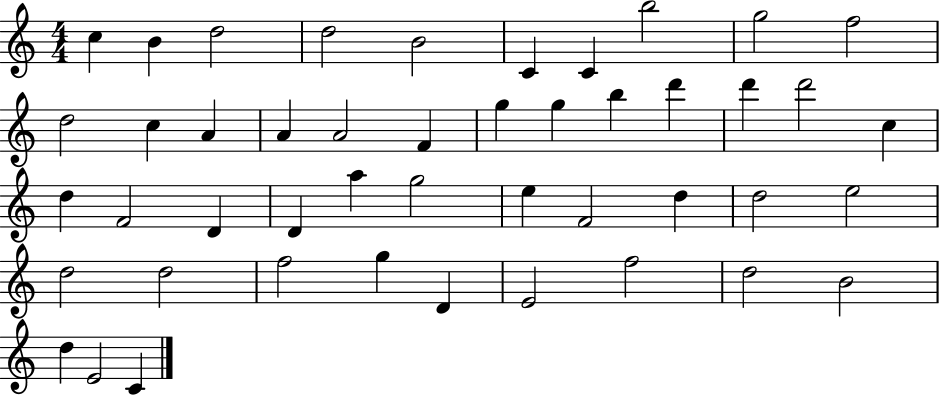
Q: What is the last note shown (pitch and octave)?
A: C4